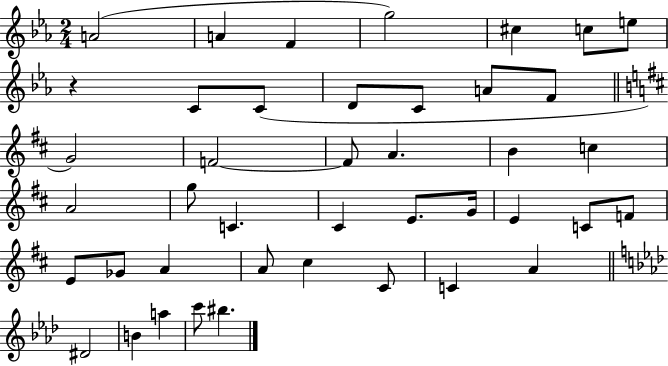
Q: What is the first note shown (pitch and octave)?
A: A4